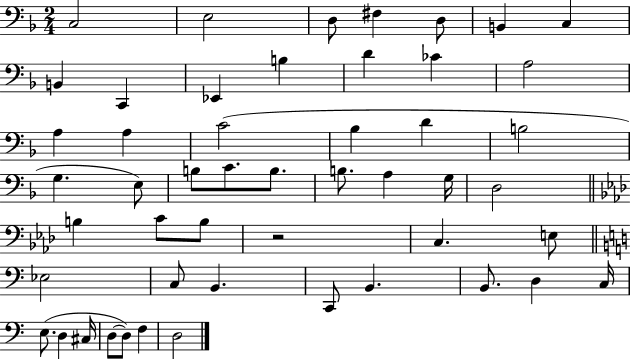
X:1
T:
M:2/4
L:1/8
K:F clef=bass
C,4 | E,4 | D, ^F,2 D, | =B,,2 C,2 |
=B,,2 C,,2 | _E,,2 =B,2 | D2 _C2 | A,4 |
A,2 A,2 | (C4 | B,2 D2 | =B,4 |
G,3 E,) | =B, C3/2 =B,3/2 | =B,3/2 A,2 G,/2 | D,4 ||
K:Ab clef=bass
=B,2 C =B, | z4 | C,3 =E, ||
K:C clef=bass
_E,4 | C, B,,3 | C,, B,,3 | B,,3/2 D,2 C,/2 |
(E,3/2 D,2 ^C,/2 | D,- D,) F,2 | D,4 |]